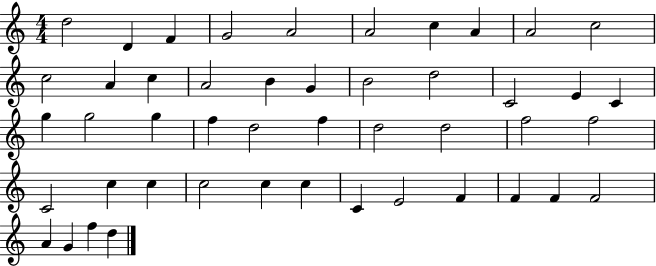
X:1
T:
M:4/4
L:1/8
K:C
d4 D2 F2 | G4 A4 | A4 c2 A2 | A4 c4 |
c4 A2 c2 | A4 B2 G2 | B4 d4 | C4 E2 C2 |
g2 g4 g2 | f2 d4 f2 | d4 d4 | f4 f4 |
C4 c2 c2 | c4 c2 c2 | C2 E4 F2 | F2 F2 F4 |
A2 G2 f2 d2 |]